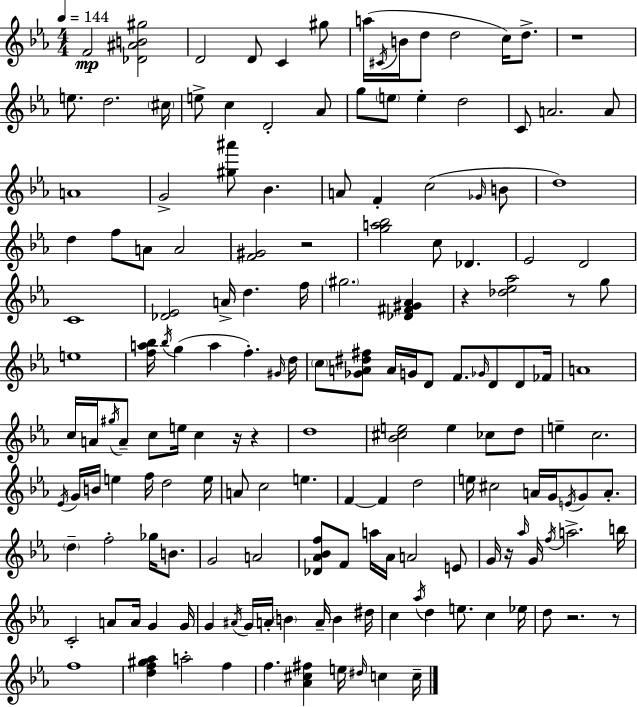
{
  \clef treble
  \numericTimeSignature
  \time 4/4
  \key ees \major
  \tempo 4 = 144
  f'2\mp <des' ais' b' gis''>2 | d'2 d'8 c'4 gis''8 | a''16( \acciaccatura { cis'16 } b'16 d''8 d''2 c''16) d''8.-> | r1 | \break e''8. d''2. \parenthesize cis''16 | e''8-> c''4 d'2-. aes'8 | g''8 \parenthesize e''8 e''4-. d''2 | c'8 a'2. a'8 | \break a'1 | g'2-> <gis'' ais'''>8 bes'4. | a'8 f'4-. c''2( \grace { ges'16 } b'8 | d''1) | \break d''4 f''8 a'8 a'2 | <f' gis'>2 r2 | <g'' a'' bes''>2 c''8 des'4. | ees'2 d'2 | \break c'1 | <des' ees'>2 a'16-> d''4. f''16 | \parenthesize gis''2. <des' fis' gis' aes'>4 | r4 <des'' ees'' aes''>2 r8 g''8 | \break e''1 | <f'' a'' bes''>16 \acciaccatura { bes''16 } g''4( a''4 f''4.-.) \grace { gis'16 } d''16 | \parenthesize c''8 <ges' a' dis'' fis''>8 a'16 g'16 d'8 f'8. \grace { ges'16 } d'8 d'8 fes'16 | a'1 | \break c''16 a'16 \acciaccatura { gis''16 } a'8-- c''8 e''16 c''4 r16 r4 | d''1 | <bes' cis'' e''>2 e''4 ces''8 d''8 | e''4-- c''2. | \break \acciaccatura { ees'16 } g'16 b'16 e''4 f''16 d''2 e''16 | a'8 c''2 e''4. | f'4~ f'4 d''2 | e''16 cis''2 a'16 g'16 \acciaccatura { e'16 } g'8 a'8.-. | \break \parenthesize d''4-- f''2-. ges''16 b'8. | g'2 a'2 | <des' aes' bes' f''>8 f'8 a''16 aes'16 a'2 e'8 | g'16 r16 \grace { aes''16 } g'16 \acciaccatura { f''16 } a''2.-> b''16 | \break c'2-. a'8 a'16 g'4 g'16 | g'4 \acciaccatura { ais'16 } g'16 a'16-. \parenthesize b'4 a'16-- b'4 dis''16 | c''4 \acciaccatura { aes''16 } d''4 e''8. c''4 ees''16 | d''8 r2. r8 | \break f''1 | <d'' f'' gis'' aes''>4 a''2-. f''4 | f''4. <aes' cis'' fis''>4 e''16 \grace { dis''16 } c''4 c''16-- | \bar "|."
}